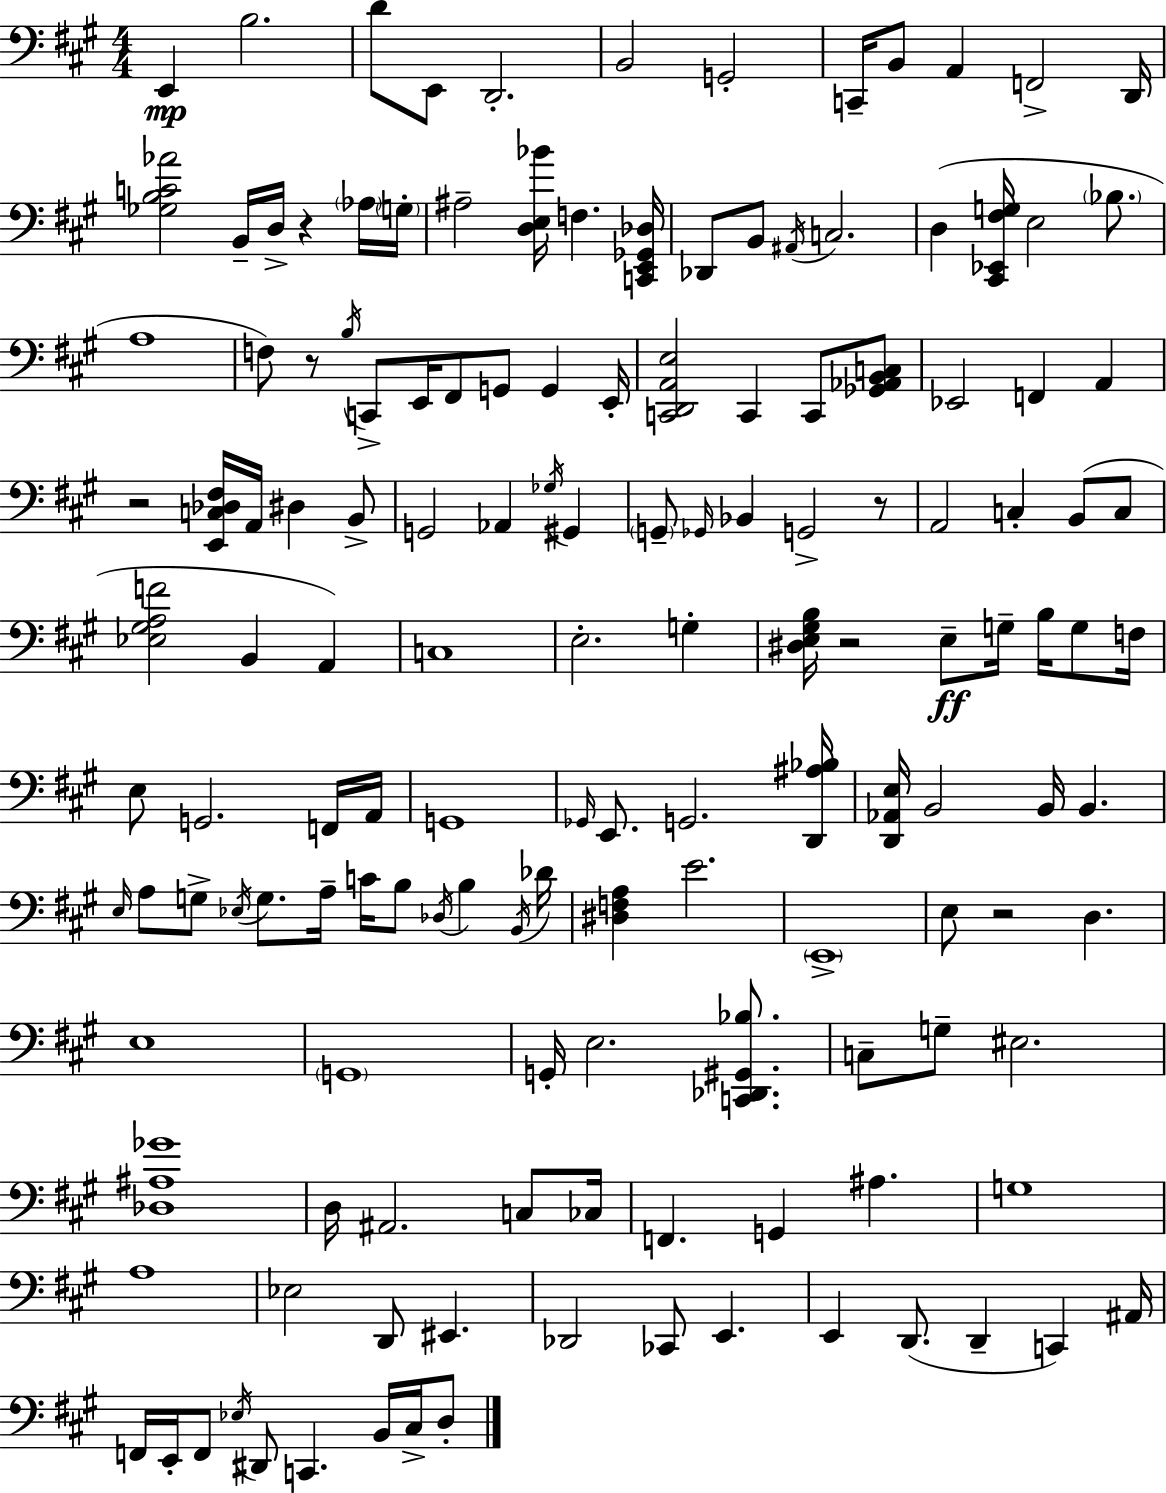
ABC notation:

X:1
T:
M:4/4
L:1/8
K:A clef=bass
!mp!E,,2 B,6 | D E,, .D,,6 | B,,4 .=G,,4 | !tenuto!=C,,/2 B,, A,,2 !accent!=F,,4 D,,/2 |
[_G,B,=C_A]4 !tenuto!B,,/2 !accent!D,/2 z2 _A,/2 .=G,/2 | !tenuto!^A,4 [D,E,_B]/2 =F,3 [=C,,E,,_G,,_D,]/2 | _D,, B,, {/^A,,/2} =C,6 | (D,2 [C,,_E,,F,=G,]/2 =E,4 _B,3/2 |
A,8 | =F,) z {/B,/2} !accent!=C,, E,,/2 ^F,, =G,, =G,,2 .E,,/2 | [=C,,D,,A,,E,]4 =C,,2 =C,, [_G,,_A,,B,,=C,] | _E,,4 =F,,2 A,,2 |
z4 [E,,=C,_D,F,]/2 A,,/2 ^D,2 !accent!B,, | =G,,4 _A,,2 {/_G,/2} ^G,,2 | !tenuto!=G,, {_G,,/2} _B,,2 !accent!=G,,4 z | A,,4 .=C,2 (B,, =C, |
[_E,G,A,=F]4 B,,2 A,,2) | =C,8 | .E,6 .=G,2 | [^D,E,G,B,]/2 z4 !ff!!tenuto!E, !tenuto!=G,/2 B,/2 =G, =F,/2 |
E, =G,,6 =F,,/2 A,,/2 | =G,,8 | {_G,,/2} E,,3/2 =G,,6 [D,,^A,_B,]/2 | [D,,_A,,E,]/2 B,,4 B,,/2 B,,3 |
{E,/2} A, !accent!=G, {/_E,/2} =G,3/2 !tenuto!A,/2 =C/2 B, {/_D,/2} B,2 {/B,,/2} _D/2 | [^D,=F,A,]2 E6 | !accent!E,,8 | E, z4 D,3 |
E,8 | =G,,8 | .=G,,/2 E,6 [=C,,_D,,^G,,_B,]3/2 | !tenuto!=C, !tenuto!=G, ^E,6 |
[_D,^A,_G]8 | D,/2 ^A,,6 =C, _C,/2 | =F,,3 =G,,2 ^A,3 | =G,8 |
A,8 | _E,4 D,, ^E,,3 | _D,,4 _C,, E,,3 | E,,2 (D,,3/2 !tenuto!D,,2 =C,,2) ^A,,/2 |
=F,,/2 .E,,/2 =F,, {/_E,/2} ^D,, =C,,3 B,,/2 !accent!^C,/2 .=D, |]